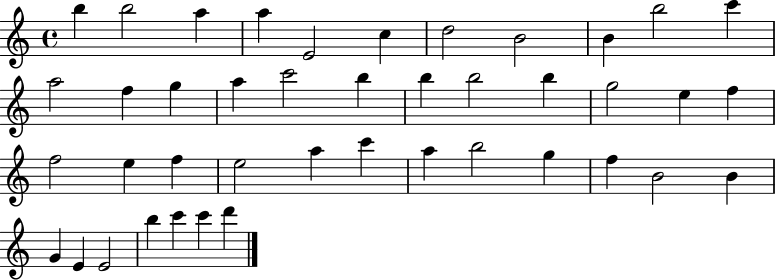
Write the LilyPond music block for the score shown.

{
  \clef treble
  \time 4/4
  \defaultTimeSignature
  \key c \major
  b''4 b''2 a''4 | a''4 e'2 c''4 | d''2 b'2 | b'4 b''2 c'''4 | \break a''2 f''4 g''4 | a''4 c'''2 b''4 | b''4 b''2 b''4 | g''2 e''4 f''4 | \break f''2 e''4 f''4 | e''2 a''4 c'''4 | a''4 b''2 g''4 | f''4 b'2 b'4 | \break g'4 e'4 e'2 | b''4 c'''4 c'''4 d'''4 | \bar "|."
}